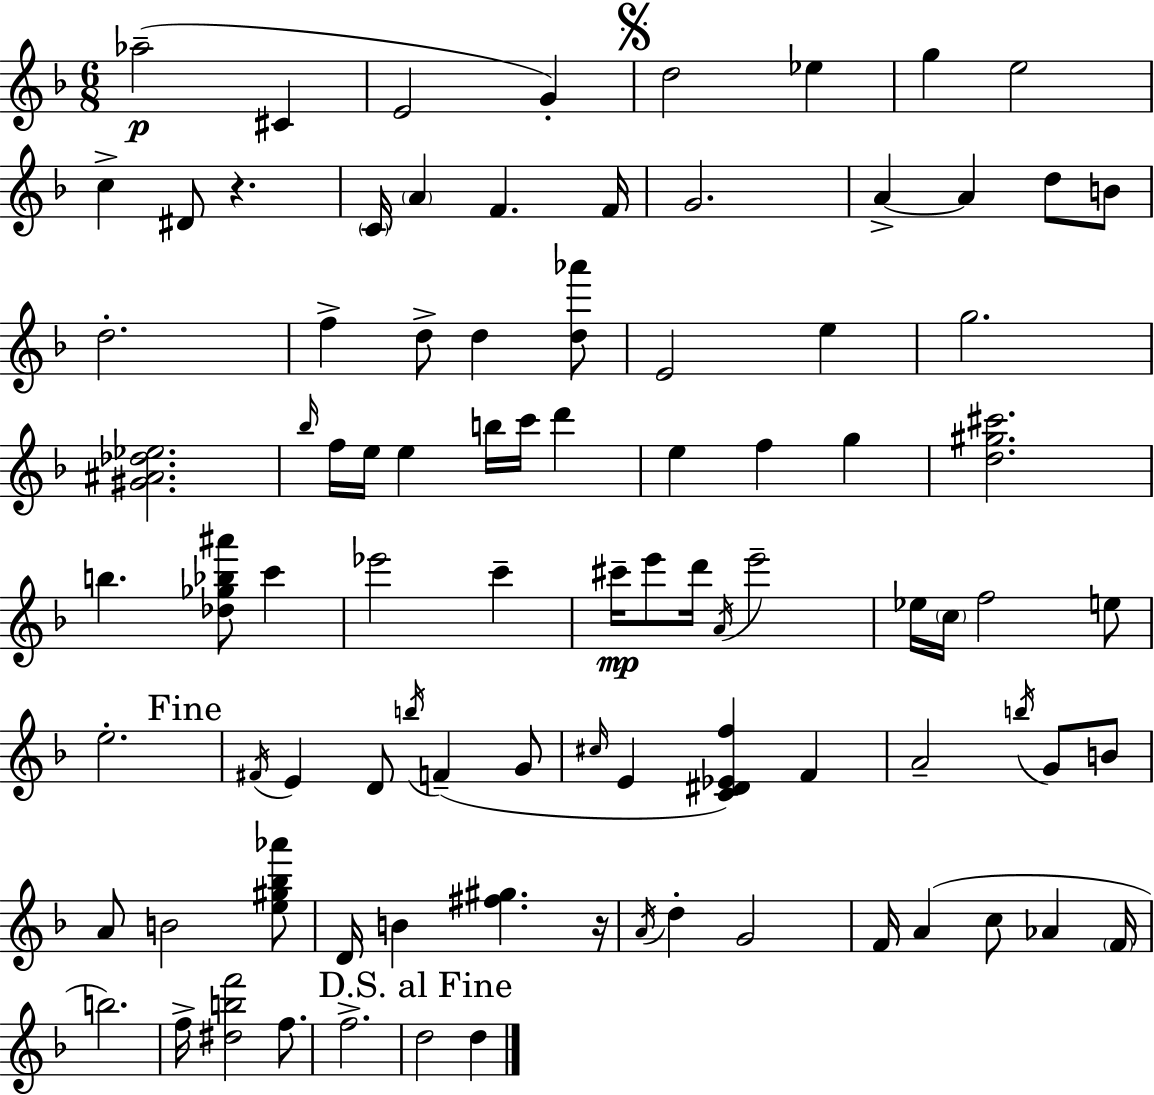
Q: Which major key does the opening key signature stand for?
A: F major